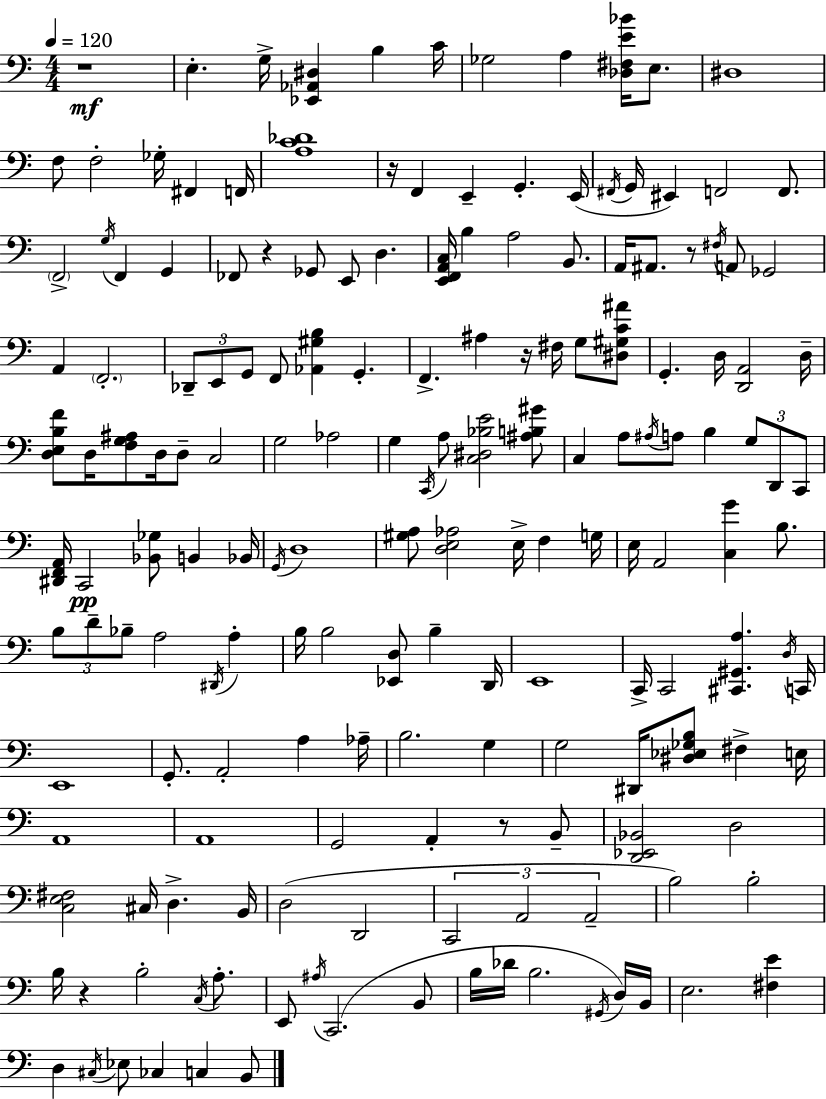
R/w E3/q. G3/s [Eb2,Ab2,D#3]/q B3/q C4/s Gb3/h A3/q [Db3,F#3,E4,Bb4]/s E3/e. D#3/w F3/e F3/h Gb3/s F#2/q F2/s [A3,C4,Db4]/w R/s F2/q E2/q G2/q. E2/s {F#2/s} G2/s E#2/q F2/h F2/e. F2/h {G3/s} F2/q G2/q Fb2/e R/q Gb2/e E2/e D3/q. [E2,F2,A2,C3]/s B3/q A3/h B2/e. A2/s A#2/e. R/e {F#3/s} A2/e Gb2/h A2/q F2/h. 3(Db2/e E2/e G2/e) F2/e [Ab2,G#3,B3]/q G2/q. F2/q. A#3/q R/s F#3/s G3/e [D#3,G#3,C4,A#4]/e G2/q. D3/s [D2,A2]/h D3/s [D3,E3,B3,F4]/e D3/s [F3,G3,A#3]/e D3/s D3/e C3/h G3/h Ab3/h G3/q {C2/s} A3/e [C3,D#3,Bb3,E4]/h [A#3,B3,G#4]/e C3/q A3/e {A#3/s} A3/e B3/q 3(G3/e D2/e C2/e) [D#2,F2,A2]/s C2/h [Bb2,Gb3]/e B2/q Bb2/s {G2/s} D3/w [G#3,A3]/e [D3,E3,Ab3]/h E3/s F3/q G3/s E3/s A2/h [C3,G4]/q B3/e. 3(B3/e D4/e Bb3/e) A3/h {D#2/s} A3/q B3/s B3/h [Eb2,D3]/e B3/q D2/s E2/w C2/s C2/h [C#2,G#2,A3]/q. {D3/s} C2/s E2/w G2/e. A2/h A3/q Ab3/s B3/h. G3/q G3/h D#2/s [D#3,Eb3,Gb3,B3]/e F#3/q E3/s A2/w A2/w G2/h A2/q R/e B2/e [D2,Eb2,Bb2]/h D3/h [C3,E3,F#3]/h C#3/s D3/q. B2/s D3/h D2/h 3(C2/h A2/h A2/h) B3/h B3/h B3/s R/q B3/h {C3/s} A3/e. E2/e {A#3/s} C2/h. B2/e B3/s Db4/s B3/h. {G#2/s} D3/s B2/s E3/h. [F#3,E4]/q D3/q {C#3/s} Eb3/e Cb3/q C3/q B2/e